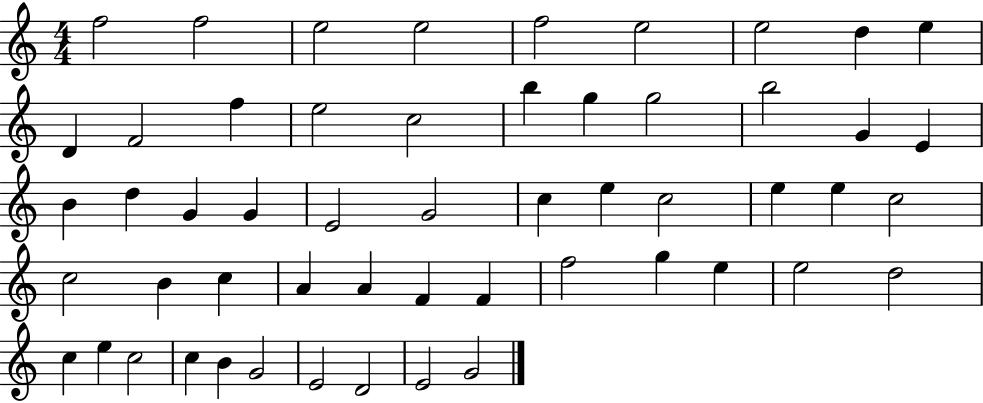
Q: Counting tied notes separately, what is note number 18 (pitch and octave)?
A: B5